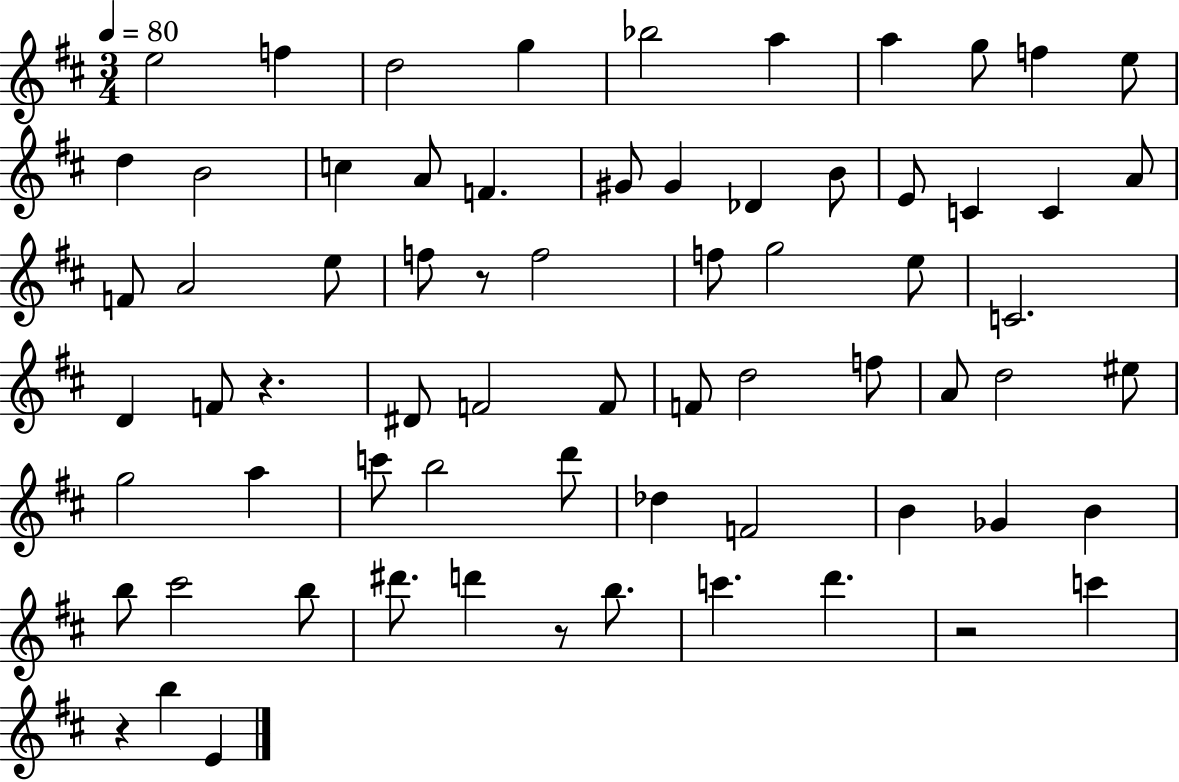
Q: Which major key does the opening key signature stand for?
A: D major